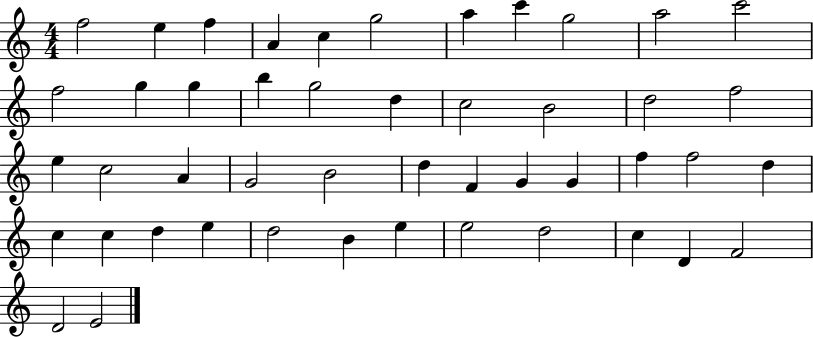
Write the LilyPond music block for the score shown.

{
  \clef treble
  \numericTimeSignature
  \time 4/4
  \key c \major
  f''2 e''4 f''4 | a'4 c''4 g''2 | a''4 c'''4 g''2 | a''2 c'''2 | \break f''2 g''4 g''4 | b''4 g''2 d''4 | c''2 b'2 | d''2 f''2 | \break e''4 c''2 a'4 | g'2 b'2 | d''4 f'4 g'4 g'4 | f''4 f''2 d''4 | \break c''4 c''4 d''4 e''4 | d''2 b'4 e''4 | e''2 d''2 | c''4 d'4 f'2 | \break d'2 e'2 | \bar "|."
}